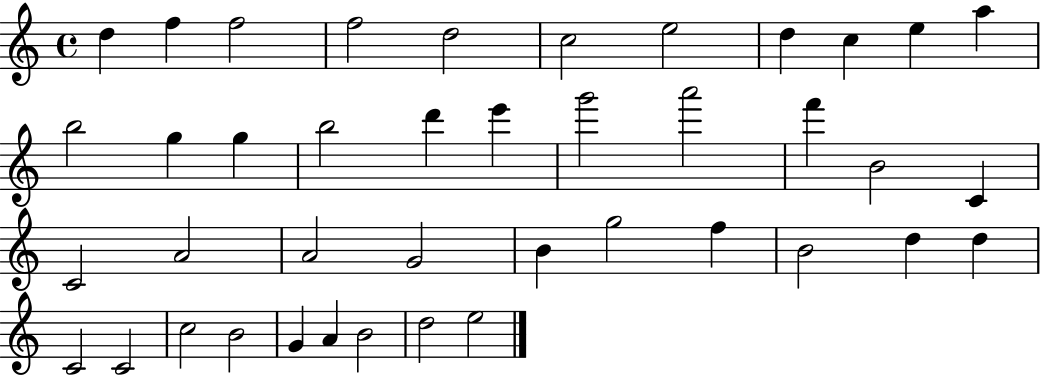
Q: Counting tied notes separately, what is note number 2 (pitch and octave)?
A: F5